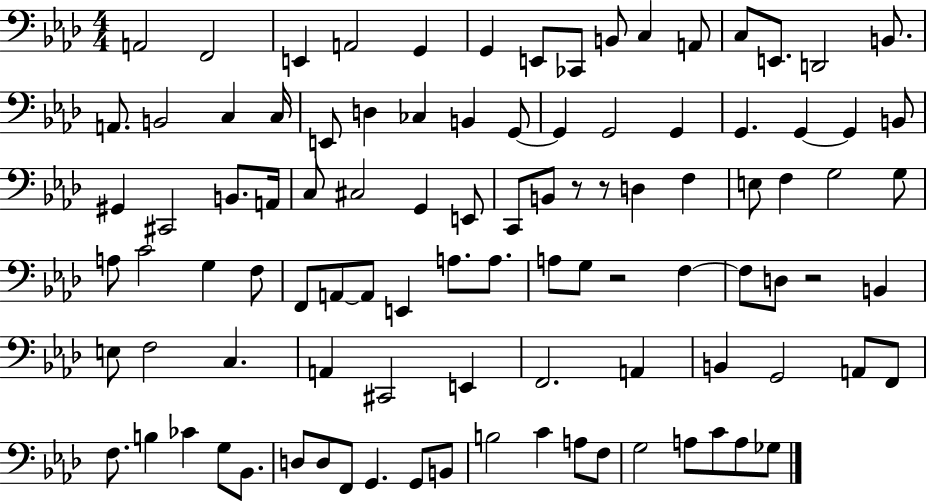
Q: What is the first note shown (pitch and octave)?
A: A2